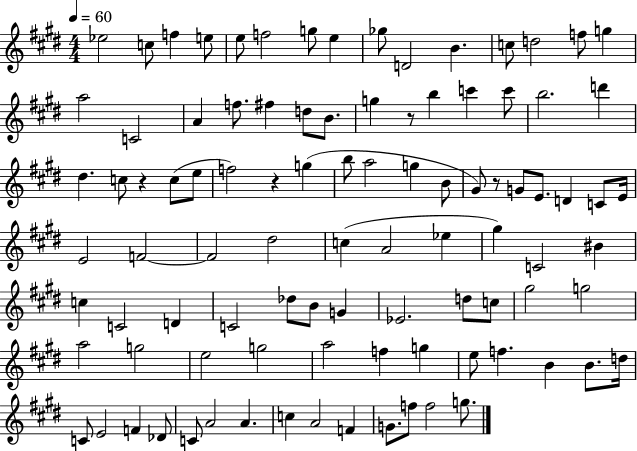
{
  \clef treble
  \numericTimeSignature
  \time 4/4
  \key e \major
  \tempo 4 = 60
  ees''2 c''8 f''4 e''8 | e''8 f''2 g''8 e''4 | ges''8 d'2 b'4. | c''8 d''2 f''8 g''4 | \break a''2 c'2 | a'4 f''8. fis''4 d''8 b'8. | g''4 r8 b''4 c'''4 c'''8 | b''2. d'''4 | \break dis''4. c''8 r4 c''8( e''8 | f''2) r4 g''4( | b''8 a''2 g''4 b'8 | gis'8) r8 g'8 e'8. d'4 c'8 e'16 | \break e'2 f'2~ | f'2 dis''2 | c''4( a'2 ees''4 | gis''4) c'2 bis'4 | \break c''4 c'2 d'4 | c'2 des''8 b'8 g'4 | ees'2. d''8 c''8 | gis''2 g''2 | \break a''2 g''2 | e''2 g''2 | a''2 f''4 g''4 | e''8 f''4. b'4 b'8. d''16 | \break c'8 e'2 f'4 des'8 | c'8 a'2 a'4. | c''4 a'2 f'4 | g'8. f''8 f''2 g''8. | \break \bar "|."
}